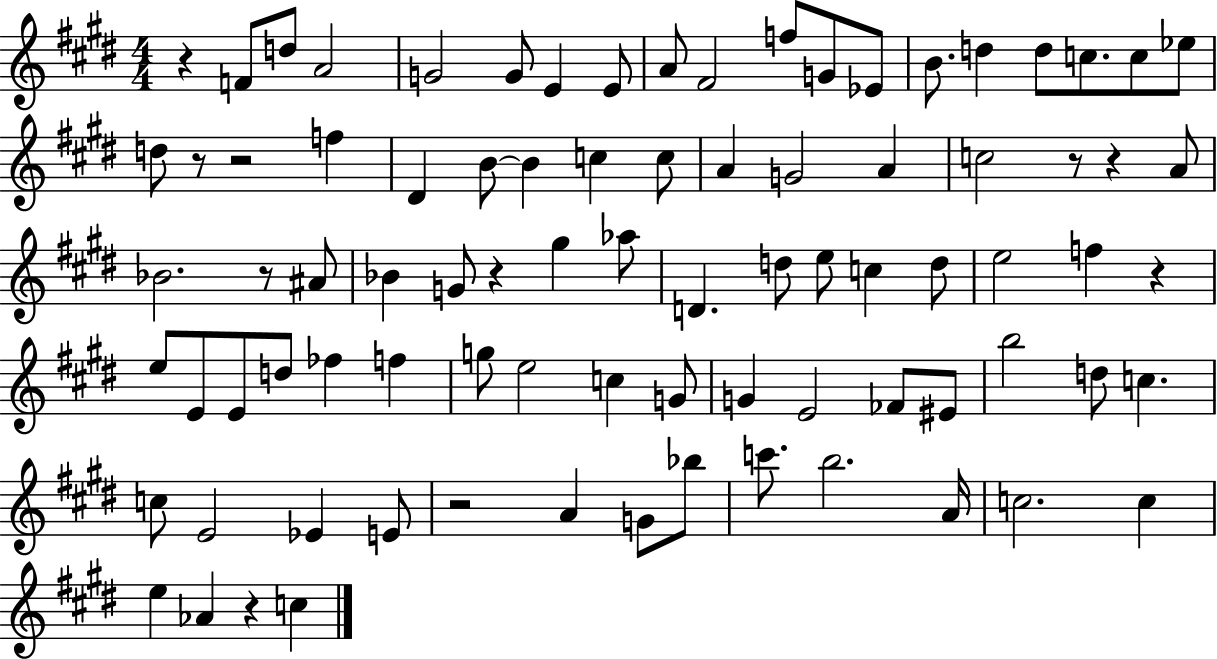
R/q F4/e D5/e A4/h G4/h G4/e E4/q E4/e A4/e F#4/h F5/e G4/e Eb4/e B4/e. D5/q D5/e C5/e. C5/e Eb5/e D5/e R/e R/h F5/q D#4/q B4/e B4/q C5/q C5/e A4/q G4/h A4/q C5/h R/e R/q A4/e Bb4/h. R/e A#4/e Bb4/q G4/e R/q G#5/q Ab5/e D4/q. D5/e E5/e C5/q D5/e E5/h F5/q R/q E5/e E4/e E4/e D5/e Fb5/q F5/q G5/e E5/h C5/q G4/e G4/q E4/h Fb4/e E#4/e B5/h D5/e C5/q. C5/e E4/h Eb4/q E4/e R/h A4/q G4/e Bb5/e C6/e. B5/h. A4/s C5/h. C5/q E5/q Ab4/q R/q C5/q